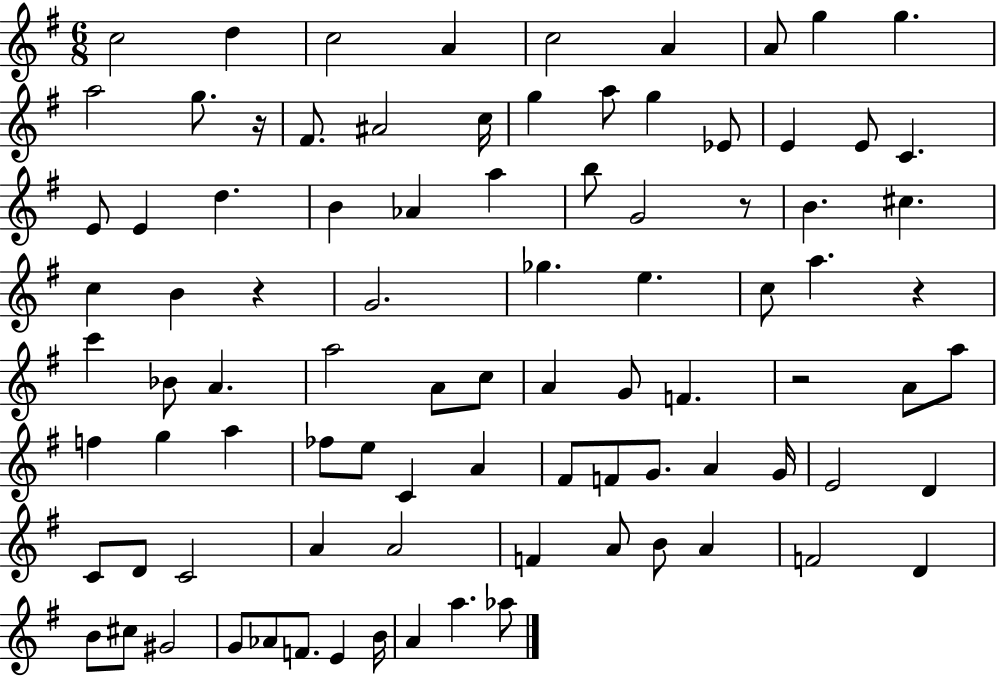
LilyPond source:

{
  \clef treble
  \numericTimeSignature
  \time 6/8
  \key g \major
  c''2 d''4 | c''2 a'4 | c''2 a'4 | a'8 g''4 g''4. | \break a''2 g''8. r16 | fis'8. ais'2 c''16 | g''4 a''8 g''4 ees'8 | e'4 e'8 c'4. | \break e'8 e'4 d''4. | b'4 aes'4 a''4 | b''8 g'2 r8 | b'4. cis''4. | \break c''4 b'4 r4 | g'2. | ges''4. e''4. | c''8 a''4. r4 | \break c'''4 bes'8 a'4. | a''2 a'8 c''8 | a'4 g'8 f'4. | r2 a'8 a''8 | \break f''4 g''4 a''4 | fes''8 e''8 c'4 a'4 | fis'8 f'8 g'8. a'4 g'16 | e'2 d'4 | \break c'8 d'8 c'2 | a'4 a'2 | f'4 a'8 b'8 a'4 | f'2 d'4 | \break b'8 cis''8 gis'2 | g'8 aes'8 f'8. e'4 b'16 | a'4 a''4. aes''8 | \bar "|."
}